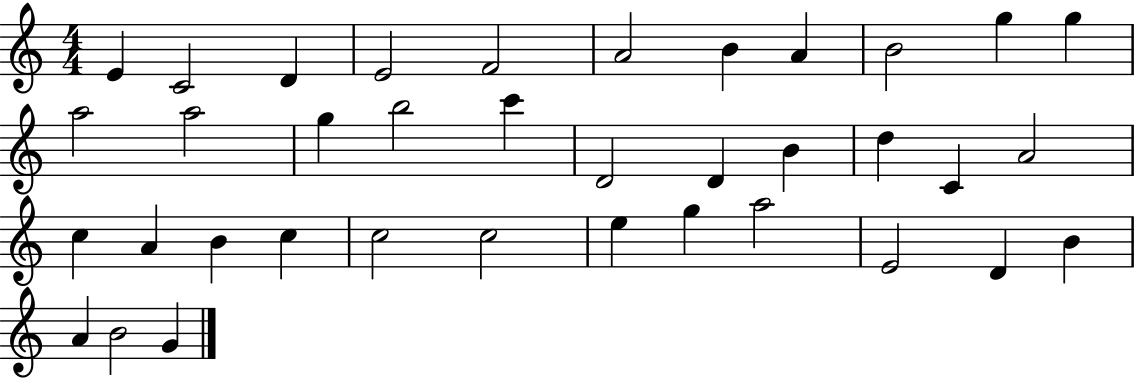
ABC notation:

X:1
T:
M:4/4
L:1/8
K:C
E2 C4 D2 | E4 F4 | A4 B2 A2 | B4 g2 g2 |
a4 a4 | g2 b4 c'2 | D4 D2 B2 | d2 C2 A4 |
c2 A2 B2 c2 | c4 c4 | e2 g2 a4 | E4 D2 B2 |
A2 B4 G2 |]